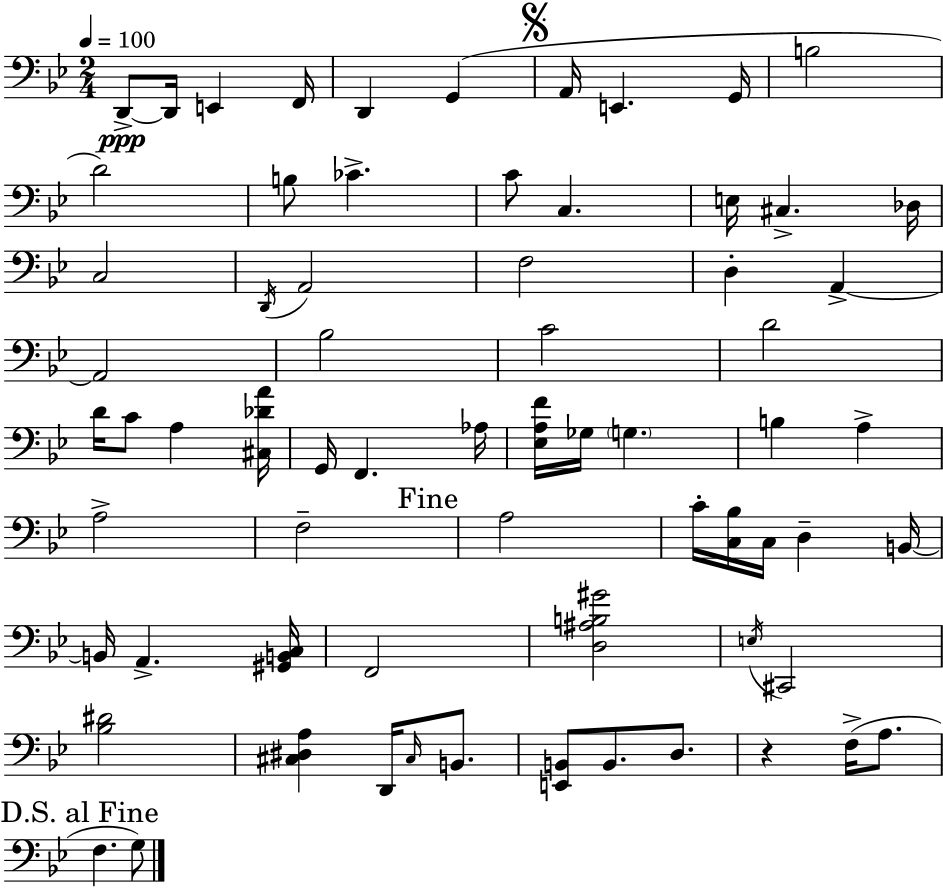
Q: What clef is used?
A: bass